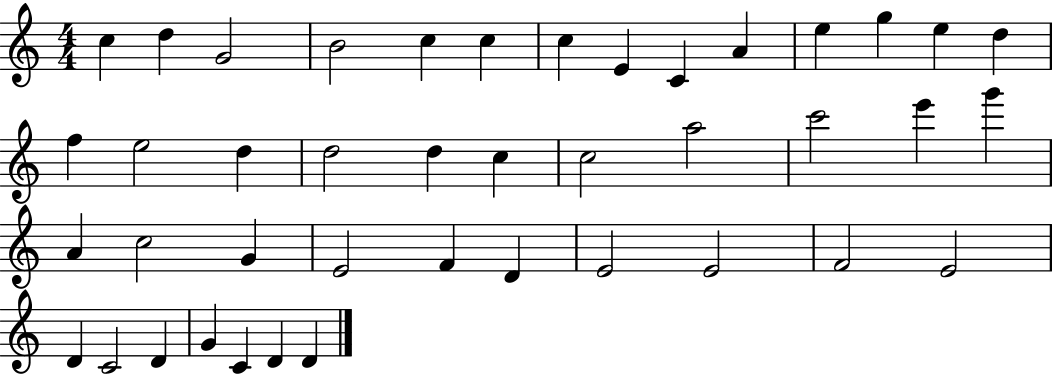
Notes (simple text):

C5/q D5/q G4/h B4/h C5/q C5/q C5/q E4/q C4/q A4/q E5/q G5/q E5/q D5/q F5/q E5/h D5/q D5/h D5/q C5/q C5/h A5/h C6/h E6/q G6/q A4/q C5/h G4/q E4/h F4/q D4/q E4/h E4/h F4/h E4/h D4/q C4/h D4/q G4/q C4/q D4/q D4/q